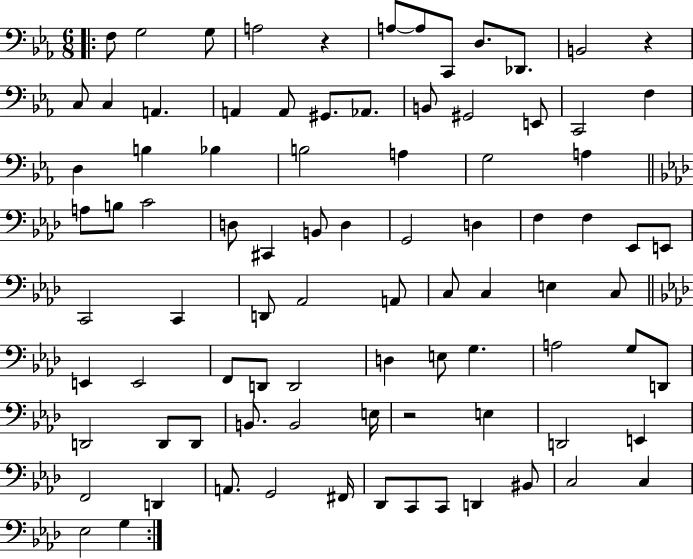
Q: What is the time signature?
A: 6/8